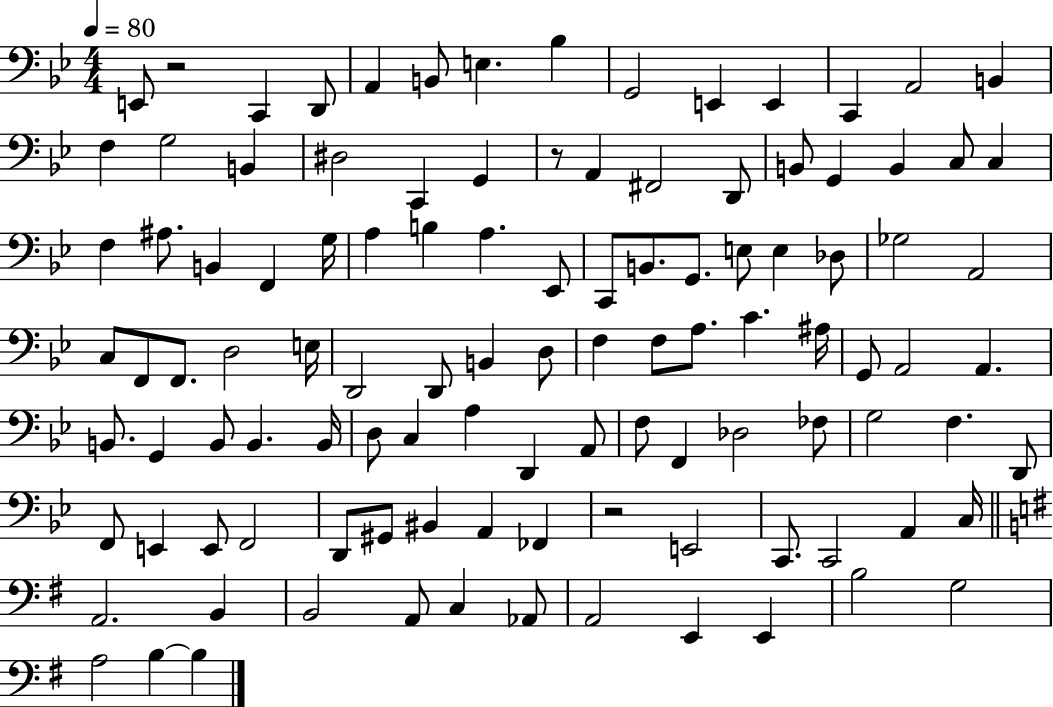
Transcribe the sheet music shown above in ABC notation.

X:1
T:
M:4/4
L:1/8
Q:1/4=80
K:Bb clef=bass
=E,, z4 C,,2 D,, | A,,2 =B,, =E,3 _B,2 | G,,4 =E,,2 =E,,2 | C,,2 A,,4 =B,,2 |
F,2 G,4 =B,,2 | ^D,4 C,,2 G,,2 | z A,,2 ^F,,4 D,, | =B,, G,,2 =B,,2 C, C,2 |
F,2 ^A,3/2 =B,,2 F,,2 G,/2 | A,2 =B,2 A,3 E,, | C,, =B,,3/2 G,,3/2 =E, =E,2 _D, | _G,4 A,,4 |
C, F,, F,,3/2 D,4 =E,/2 | D,,4 D,, =B,,2 D, | F,2 F, A,3/2 C3 ^A,/2 | G,, A,,4 A,,3 |
=B,,3/2 G,,2 =B,, =B,,3 =B,,/2 | D, C,2 A,2 D,,2 A,, | F, F,,2 _D,4 _F, | G,4 F,3 D,, |
F,, =E,,2 =E,, F,,4 | D,, ^G,, ^B,,2 A,,2 _F,,2 | z4 =E,,4 | C,,3/2 C,,4 A,,2 C,/2 ||
K:Em clef=bass
A,,6 B,,2 | B,,4 A,, C,2 _A,, | A,,4 E,,2 E,,2 | B,4 G,4 |
A,4 B,2- B,2 |]